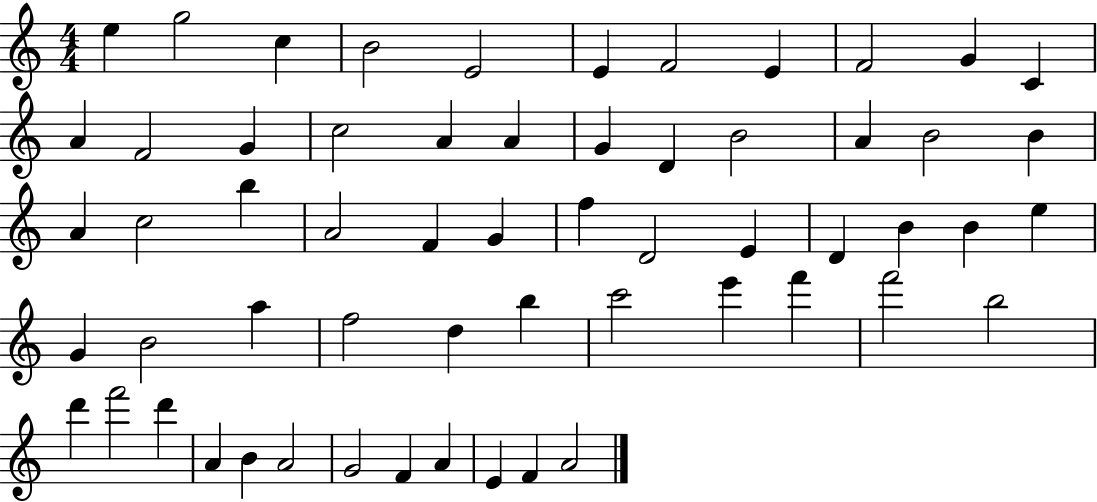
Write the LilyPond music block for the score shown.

{
  \clef treble
  \numericTimeSignature
  \time 4/4
  \key c \major
  e''4 g''2 c''4 | b'2 e'2 | e'4 f'2 e'4 | f'2 g'4 c'4 | \break a'4 f'2 g'4 | c''2 a'4 a'4 | g'4 d'4 b'2 | a'4 b'2 b'4 | \break a'4 c''2 b''4 | a'2 f'4 g'4 | f''4 d'2 e'4 | d'4 b'4 b'4 e''4 | \break g'4 b'2 a''4 | f''2 d''4 b''4 | c'''2 e'''4 f'''4 | f'''2 b''2 | \break d'''4 f'''2 d'''4 | a'4 b'4 a'2 | g'2 f'4 a'4 | e'4 f'4 a'2 | \break \bar "|."
}